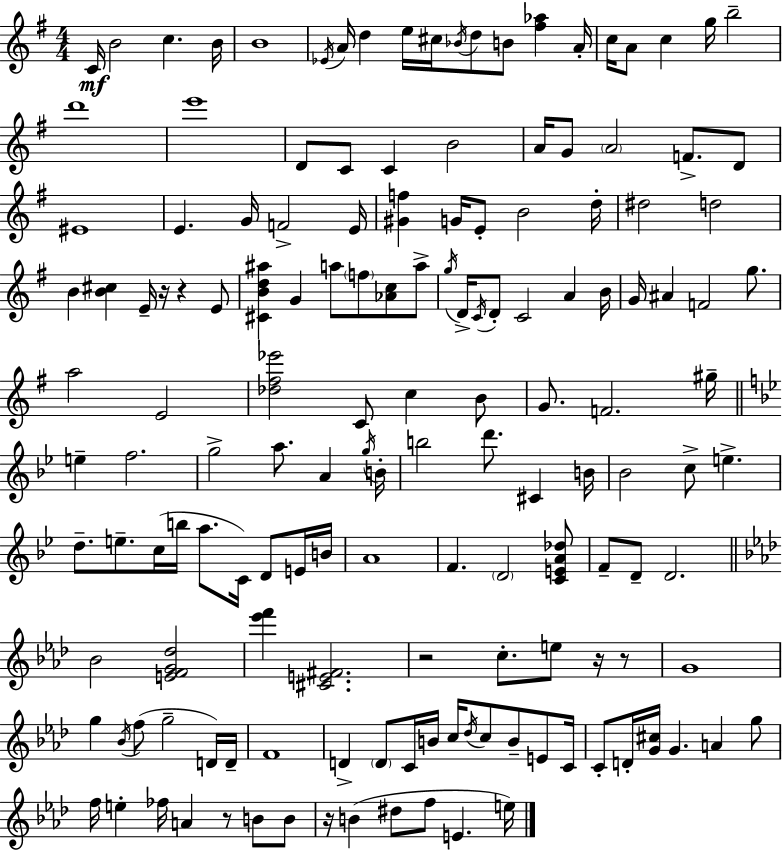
C4/s B4/h C5/q. B4/s B4/w {Eb4/s} A4/s D5/q E5/s C#5/s {Bb4/s} D5/e B4/e [F#5,Ab5]/q A4/s C5/s A4/e C5/q G5/s B5/h D6/w E6/w D4/e C4/e C4/q B4/h A4/s G4/e A4/h F4/e. D4/e E#4/w E4/q. G4/s F4/h E4/s [G#4,F5]/q G4/s E4/e B4/h D5/s D#5/h D5/h B4/q [B4,C#5]/q E4/s R/s R/q E4/e [C#4,B4,D5,A#5]/q G4/q A5/e F5/e [Ab4,C5]/e A5/e {G5/s} D4/s {C4/s} D4/e C4/h A4/q B4/s G4/s A#4/q F4/h G5/e. A5/h E4/h [Db5,F#5,Eb6]/h C4/e C5/q B4/e G4/e. F4/h. G#5/s E5/q F5/h. G5/h A5/e. A4/q {G5/s} B4/s B5/h D6/e. C#4/q B4/s Bb4/h C5/e E5/q. D5/e. E5/e. C5/s B5/s A5/e. C4/s D4/e E4/s B4/s A4/w F4/q. D4/h [C4,E4,A4,Db5]/e F4/e D4/e D4/h. Bb4/h [E4,F4,G4,Db5]/h [Eb6,F6]/q [C#4,E4,F#4]/h. R/h C5/e. E5/e R/s R/e G4/w G5/q {Bb4/s} F5/e G5/h D4/s D4/s F4/w D4/q D4/e C4/s B4/s C5/s {Db5/s} C5/e B4/e E4/e C4/s C4/e D4/s [G4,C#5]/s G4/q. A4/q G5/e F5/s E5/q Fb5/s A4/q R/e B4/e B4/e R/s B4/q D#5/e F5/e E4/q. E5/s